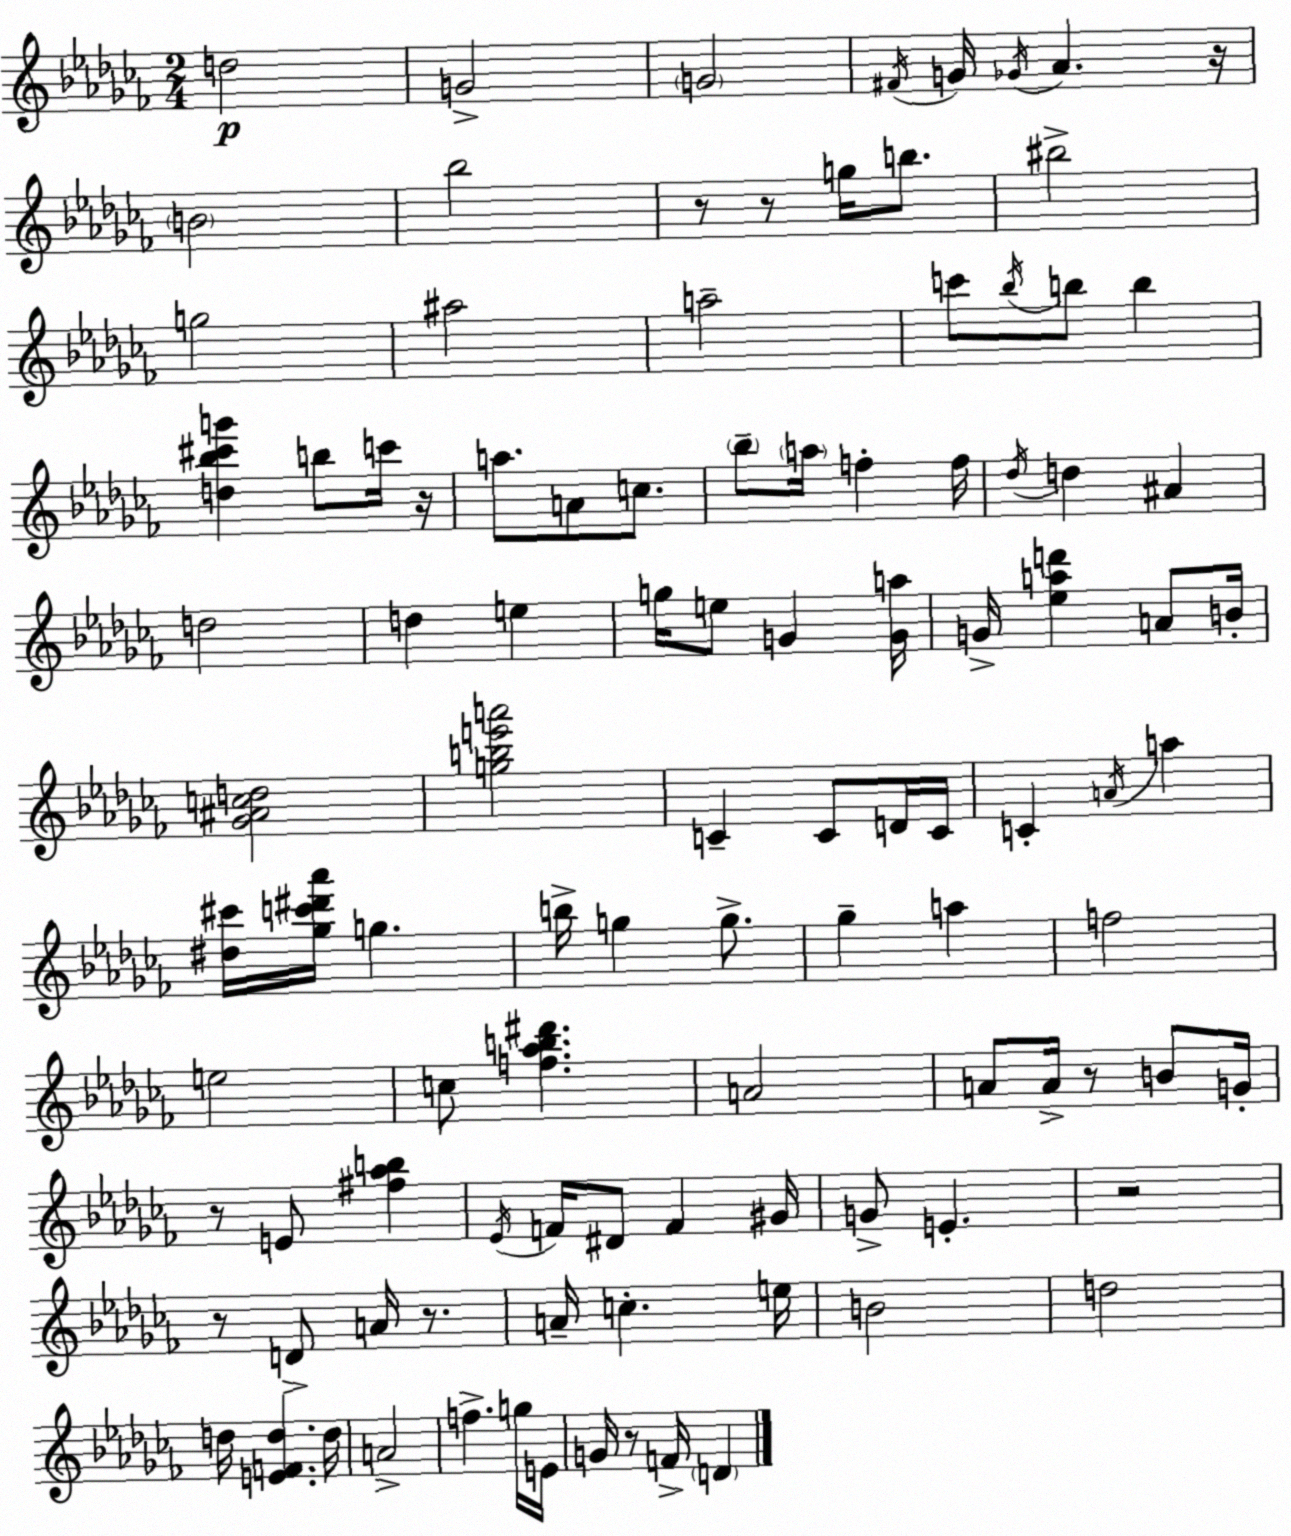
X:1
T:
M:2/4
L:1/8
K:Abm
!p!=d4 | !accent!=G4 | =G4 | {/^F/2} =G/2 {/_G/2} A3 z/2 |
=B4 | b4 | z z =g/2 =b3/2 | !accent!^b4 |
=g4 | ^a4 | !tenuto!=a4 | =c' {/b/2} =b =b2 |
[=db^c'=g']2 =b =c'/2 z/2 | =a3/2 =A =c3/2 | !tenuto!b =a/2 .=f2 =f/2 | {/d/2} =d2 ^A2 |
=d4 | =d2 =e2 | =g/2 =e =G2 [=G=a]/2 | !accent!=G/2 [e=a=d']2 =A .=B/2 |
[G^A=c=d]4 | [=g=b=e'=a']4 | !tenuto!=C2 =C =D/2 =C/2 | .=C2 {/=A/2} =a2 |
[^d^c']/2 [g=c'^d'a']/2 =g3 | !accent!=b/2 =g2 !accent!=g3/2 | !tenuto!g2 =a2 | =f4 |
=e4 | =c [=fa=b^d']3 | =A4 | =A !accent!=A/2 z =B .=G/2 |
z =E [^fa=b]2 | {/E/2} =F/2 ^D =F2 ^G/2 | !accent!=G .=E3 | z4 |
z !accent!=D =A/2 z3/2 | !tenuto!=A/2 .=c3 =e/2 | =B4 | =d4 |
=d/2 [=E=F=d]3 =d/2 | !accent!=A4 | !accent!=f3 =g/2 =E/2 | =G/2 z !accent!=F/2 =D2 |]